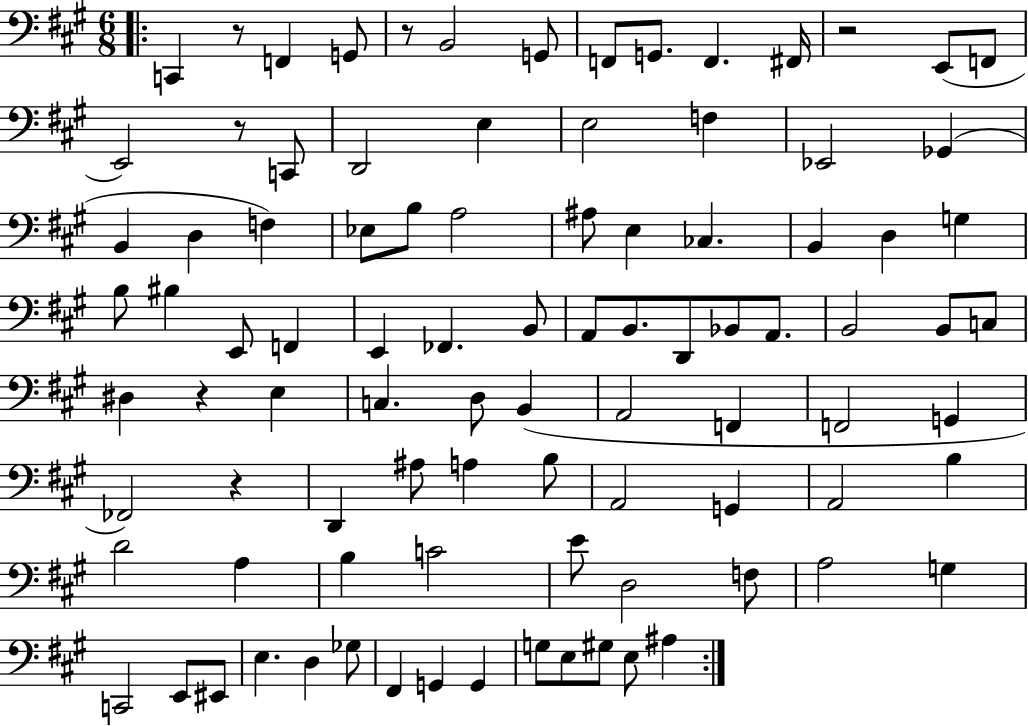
C2/q R/e F2/q G2/e R/e B2/h G2/e F2/e G2/e. F2/q. F#2/s R/h E2/e F2/e E2/h R/e C2/e D2/h E3/q E3/h F3/q Eb2/h Gb2/q B2/q D3/q F3/q Eb3/e B3/e A3/h A#3/e E3/q Cb3/q. B2/q D3/q G3/q B3/e B#3/q E2/e F2/q E2/q Fb2/q. B2/e A2/e B2/e. D2/e Bb2/e A2/e. B2/h B2/e C3/e D#3/q R/q E3/q C3/q. D3/e B2/q A2/h F2/q F2/h G2/q Fb2/h R/q D2/q A#3/e A3/q B3/e A2/h G2/q A2/h B3/q D4/h A3/q B3/q C4/h E4/e D3/h F3/e A3/h G3/q C2/h E2/e E#2/e E3/q. D3/q Gb3/e F#2/q G2/q G2/q G3/e E3/e G#3/e E3/e A#3/q